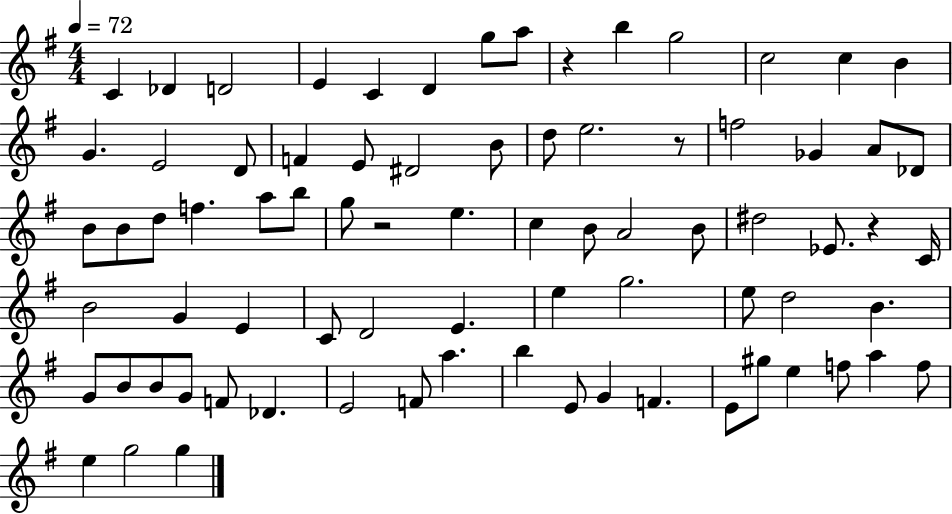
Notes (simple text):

C4/q Db4/q D4/h E4/q C4/q D4/q G5/e A5/e R/q B5/q G5/h C5/h C5/q B4/q G4/q. E4/h D4/e F4/q E4/e D#4/h B4/e D5/e E5/h. R/e F5/h Gb4/q A4/e Db4/e B4/e B4/e D5/e F5/q. A5/e B5/e G5/e R/h E5/q. C5/q B4/e A4/h B4/e D#5/h Eb4/e. R/q C4/s B4/h G4/q E4/q C4/e D4/h E4/q. E5/q G5/h. E5/e D5/h B4/q. G4/e B4/e B4/e G4/e F4/e Db4/q. E4/h F4/e A5/q. B5/q E4/e G4/q F4/q. E4/e G#5/e E5/q F5/e A5/q F5/e E5/q G5/h G5/q